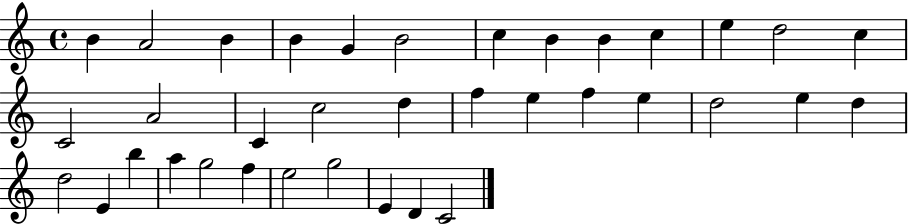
B4/q A4/h B4/q B4/q G4/q B4/h C5/q B4/q B4/q C5/q E5/q D5/h C5/q C4/h A4/h C4/q C5/h D5/q F5/q E5/q F5/q E5/q D5/h E5/q D5/q D5/h E4/q B5/q A5/q G5/h F5/q E5/h G5/h E4/q D4/q C4/h